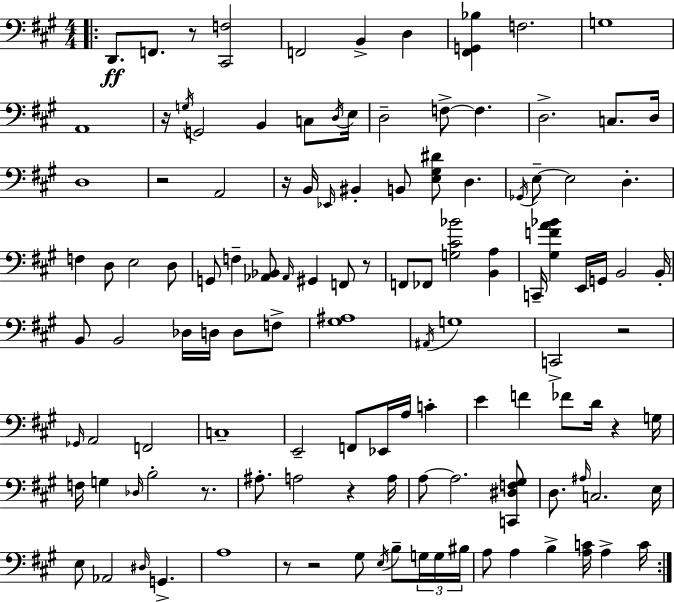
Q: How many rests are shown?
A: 11